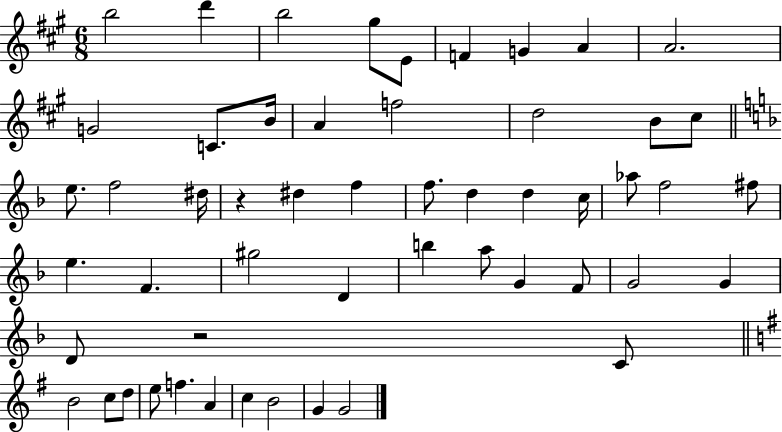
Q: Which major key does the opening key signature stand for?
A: A major